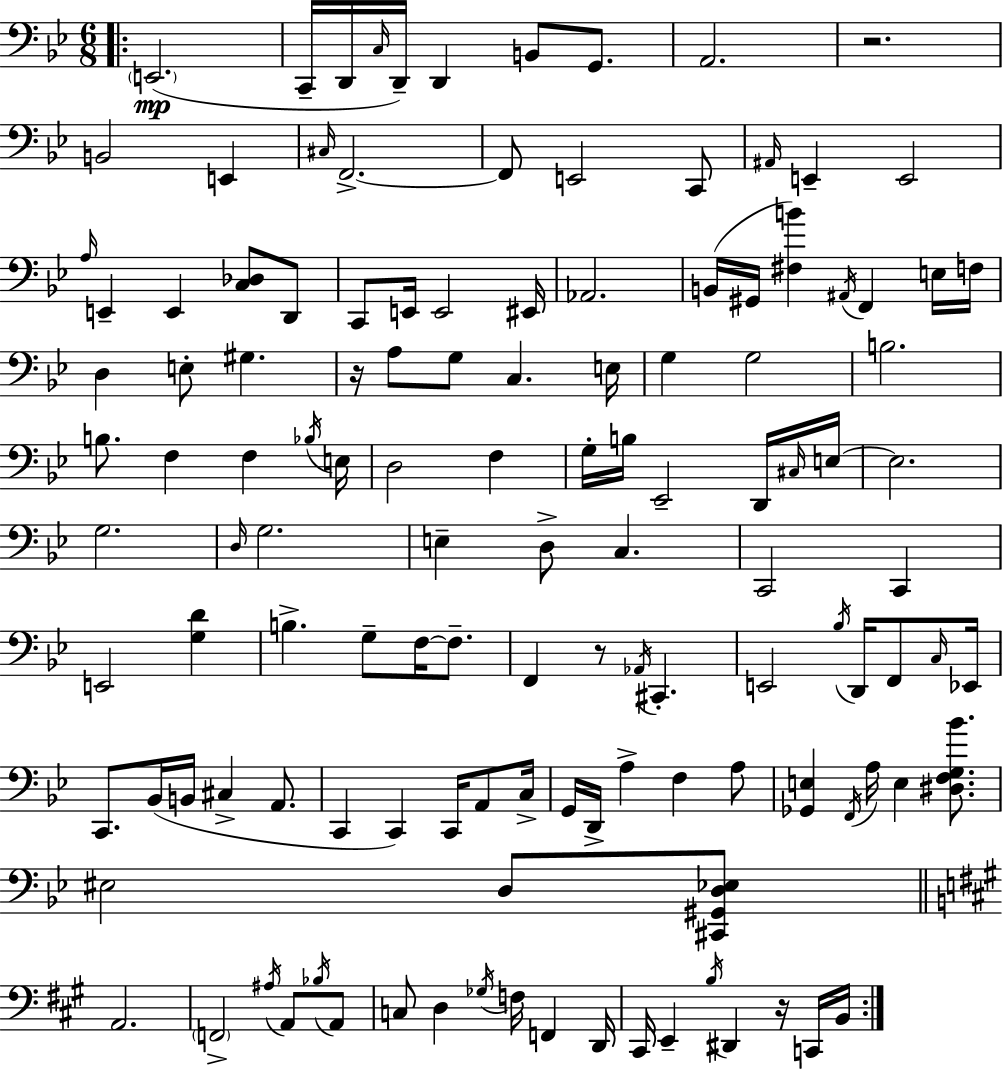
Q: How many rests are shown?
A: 4